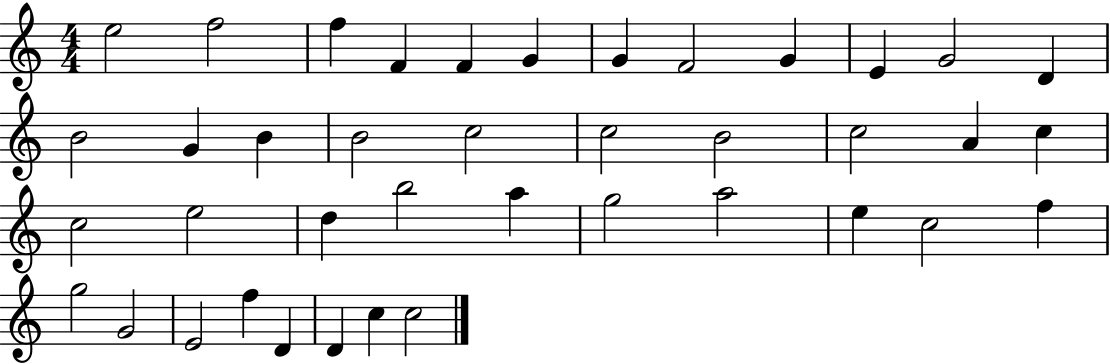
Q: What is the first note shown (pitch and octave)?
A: E5